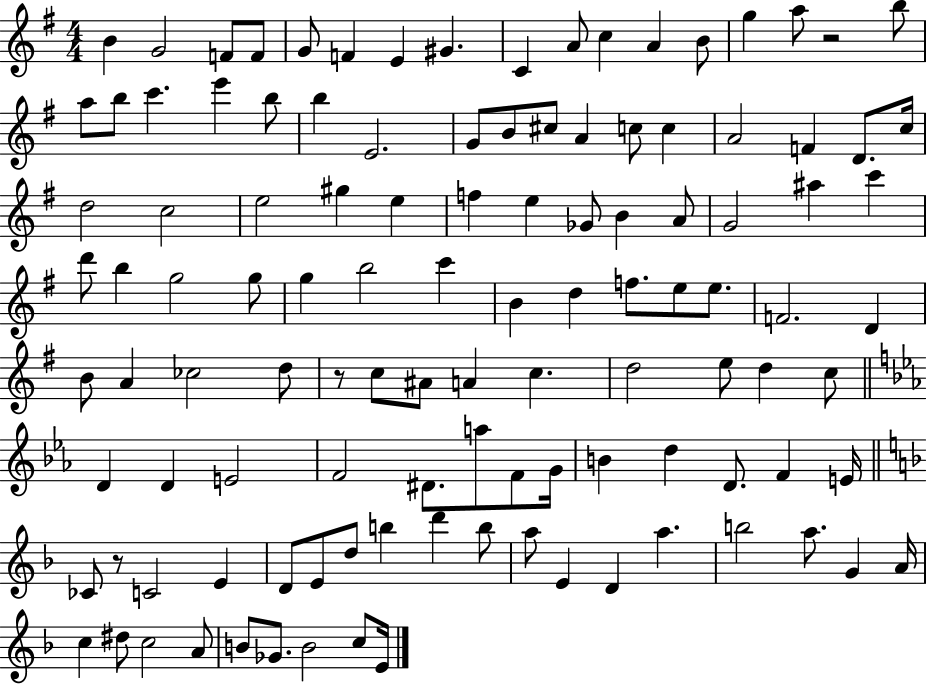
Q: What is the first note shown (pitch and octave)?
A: B4